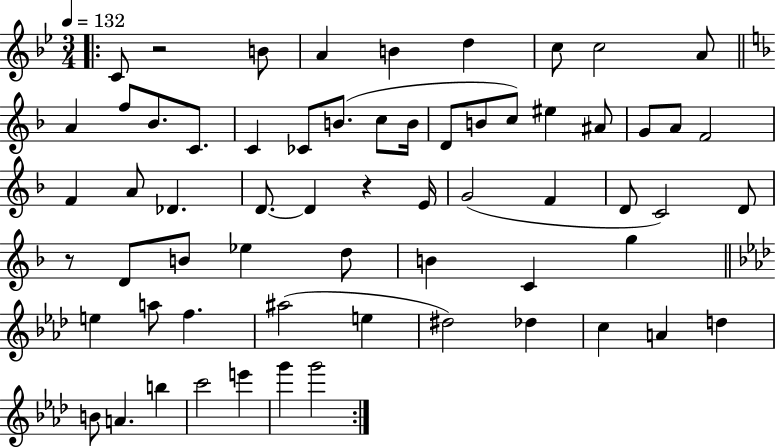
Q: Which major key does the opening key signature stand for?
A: Bb major